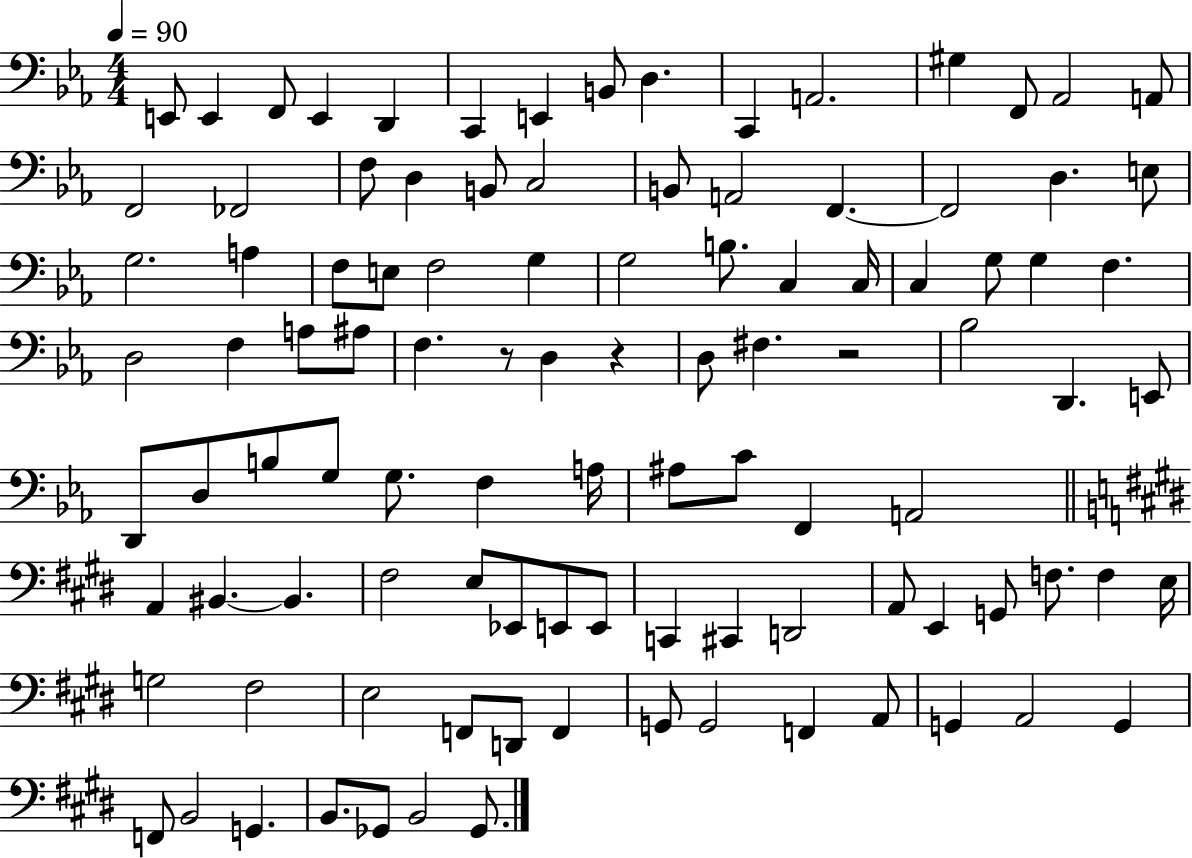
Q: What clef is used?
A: bass